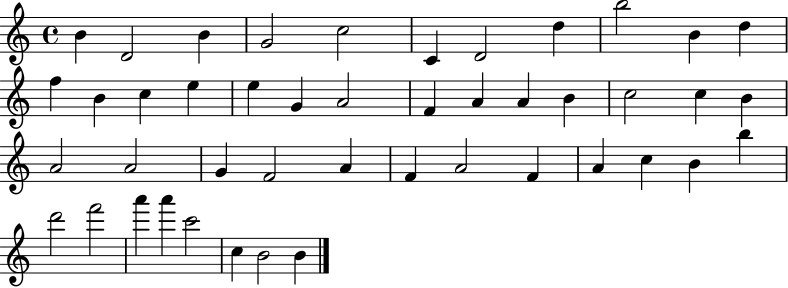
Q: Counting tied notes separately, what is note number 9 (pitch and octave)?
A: B5